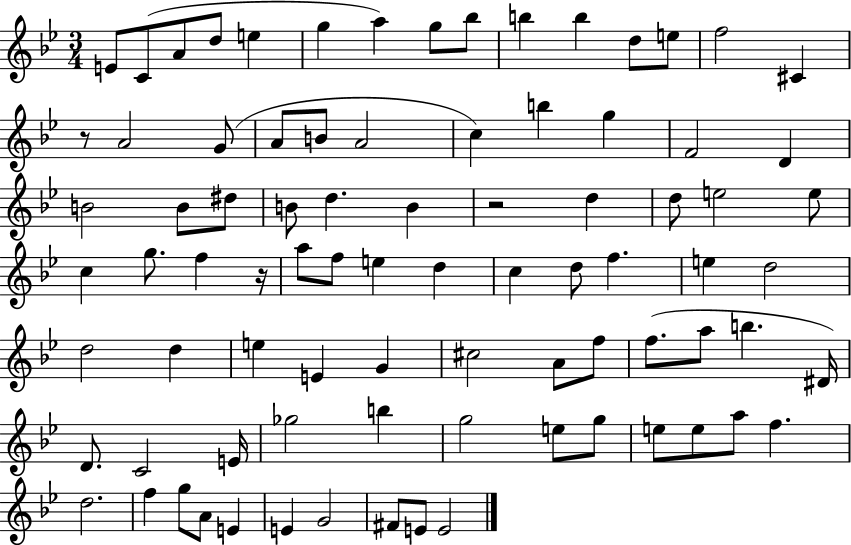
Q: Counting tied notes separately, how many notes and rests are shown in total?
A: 84